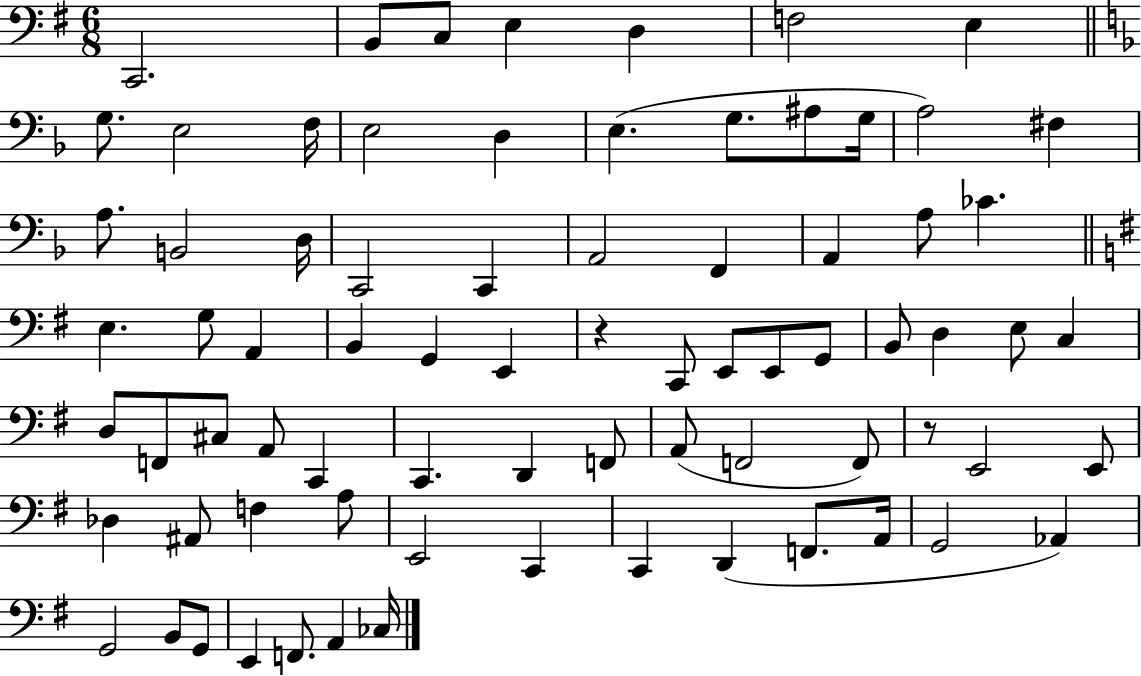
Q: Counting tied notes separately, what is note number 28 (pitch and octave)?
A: Cb4